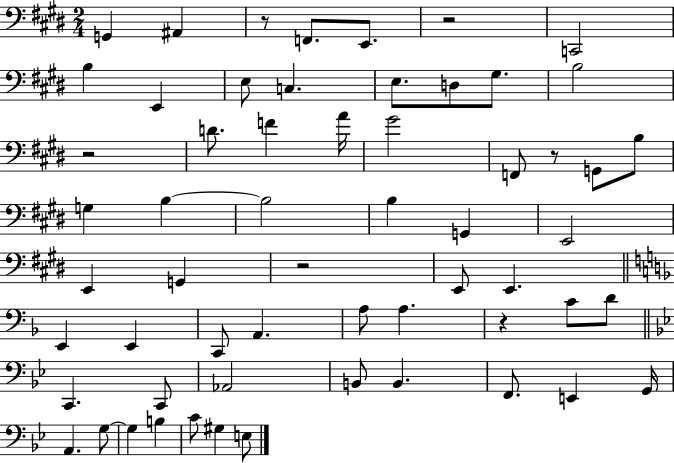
{
  \clef bass
  \numericTimeSignature
  \time 2/4
  \key e \major
  g,4 ais,4 | r8 f,8. e,8. | r2 | c,2 | \break b4 e,4 | e8 c4. | e8. d8 gis8. | b2 | \break r2 | d'8. f'4 a'16 | gis'2 | f,8 r8 g,8 b8 | \break g4 b4~ | b2 | b4 g,4 | e,2 | \break e,4 g,4 | r2 | e,8 e,4. | \bar "||" \break \key f \major e,4 e,4 | c,8 a,4. | a8 a4. | r4 c'8 d'8 | \break \bar "||" \break \key bes \major c,4. c,8 | aes,2 | b,8 b,4. | f,8. e,4 g,16 | \break a,4. g8~ | g4 b4 | c'8 gis4 e8 | \bar "|."
}